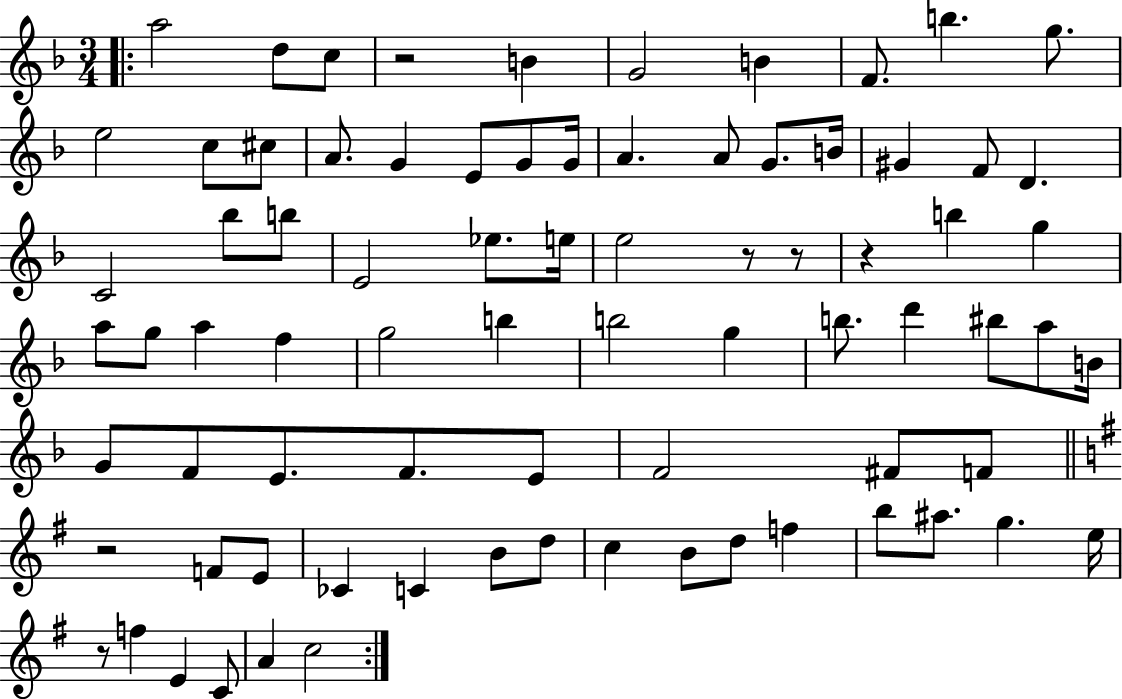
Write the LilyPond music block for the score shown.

{
  \clef treble
  \numericTimeSignature
  \time 3/4
  \key f \major
  \repeat volta 2 { \bar ".|:" a''2 d''8 c''8 | r2 b'4 | g'2 b'4 | f'8. b''4. g''8. | \break e''2 c''8 cis''8 | a'8. g'4 e'8 g'8 g'16 | a'4. a'8 g'8. b'16 | gis'4 f'8 d'4. | \break c'2 bes''8 b''8 | e'2 ees''8. e''16 | e''2 r8 r8 | r4 b''4 g''4 | \break a''8 g''8 a''4 f''4 | g''2 b''4 | b''2 g''4 | b''8. d'''4 bis''8 a''8 b'16 | \break g'8 f'8 e'8. f'8. e'8 | f'2 fis'8 f'8 | \bar "||" \break \key g \major r2 f'8 e'8 | ces'4 c'4 b'8 d''8 | c''4 b'8 d''8 f''4 | b''8 ais''8. g''4. e''16 | \break r8 f''4 e'4 c'8 | a'4 c''2 | }
}